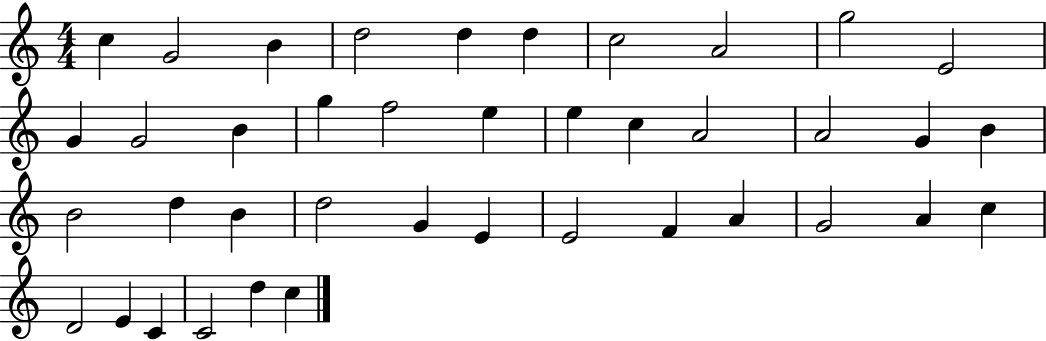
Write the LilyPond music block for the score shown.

{
  \clef treble
  \numericTimeSignature
  \time 4/4
  \key c \major
  c''4 g'2 b'4 | d''2 d''4 d''4 | c''2 a'2 | g''2 e'2 | \break g'4 g'2 b'4 | g''4 f''2 e''4 | e''4 c''4 a'2 | a'2 g'4 b'4 | \break b'2 d''4 b'4 | d''2 g'4 e'4 | e'2 f'4 a'4 | g'2 a'4 c''4 | \break d'2 e'4 c'4 | c'2 d''4 c''4 | \bar "|."
}